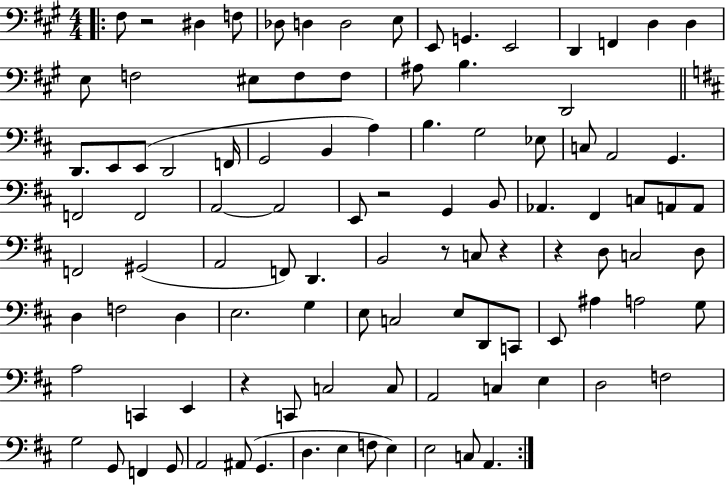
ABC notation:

X:1
T:
M:4/4
L:1/8
K:A clef=bass
|: F, z4 ^D,2 =F, | _D, =D,2 =D,4 E, | E,, =G,,3 E,,4 | D,,2 =F,,2 D,2 D,2 |
E, =F,4 ^E, =F, =F, | ^A, B,3 D,,4 ||
K:Bm clef=bass
D,,3/2 E,, (E,, D,,4 =F,,/2 | G,,4 B,,2 A,2) | B,3 G,4 _E, | =C, A,,4 G,,3 |
=F,,4 =F,,4 | A,,4- A,,4 | E,, z4 G,,2 B,, | _A,,3 F,,2 =C, =A,, =A,, |
=F,,4 (^G,,4 | A,,4 =F,,) D,,3 | B,,4 z =C, z2 | z2 D, =C,4 D, |
D,2 =F,4 D,2 | E,6 G,2 | E, =C,4 E, D,, =C,, | E,, ^A,2 =A,4 G, |
A,4 =C,,2 E,,2 | z2 =C,, =C,4 =C, | A,,4 =C,2 E,2 | D,4 =F,4 |
G,4 G,, =F,,2 G,, | A,,4 (^A,, G,,3 | D,3 E,2 =F, E,2) | E,4 =C, A,,3 :|